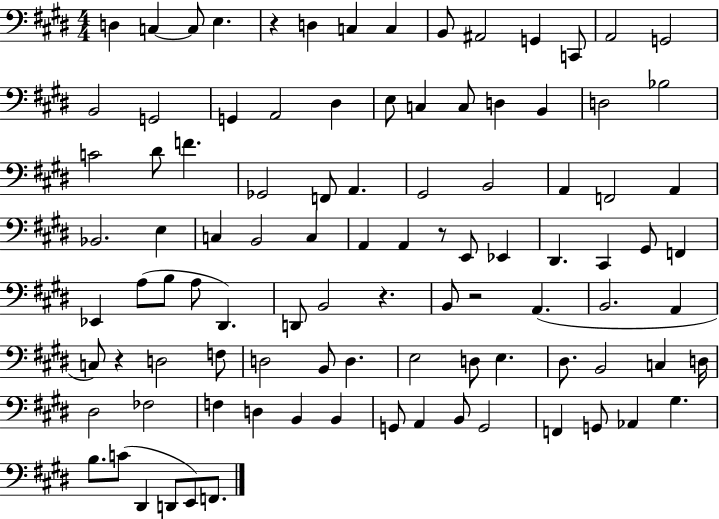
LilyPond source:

{
  \clef bass
  \numericTimeSignature
  \time 4/4
  \key e \major
  d4 c4~ c8 e4. | r4 d4 c4 c4 | b,8 ais,2 g,4 c,8 | a,2 g,2 | \break b,2 g,2 | g,4 a,2 dis4 | e8 c4 c8 d4 b,4 | d2 bes2 | \break c'2 dis'8 f'4. | ges,2 f,8 a,4. | gis,2 b,2 | a,4 f,2 a,4 | \break bes,2. e4 | c4 b,2 c4 | a,4 a,4 r8 e,8 ees,4 | dis,4. cis,4 gis,8 f,4 | \break ees,4 a8( b8 a8 dis,4.) | d,8 b,2 r4. | b,8 r2 a,4.( | b,2. a,4 | \break c8) r4 d2 f8 | d2 b,8 d4. | e2 d8 e4. | dis8. b,2 c4 d16 | \break dis2 fes2 | f4 d4 b,4 b,4 | g,8 a,4 b,8 g,2 | f,4 g,8 aes,4 gis4. | \break b8. c'8( dis,4 d,8 e,8) f,8. | \bar "|."
}